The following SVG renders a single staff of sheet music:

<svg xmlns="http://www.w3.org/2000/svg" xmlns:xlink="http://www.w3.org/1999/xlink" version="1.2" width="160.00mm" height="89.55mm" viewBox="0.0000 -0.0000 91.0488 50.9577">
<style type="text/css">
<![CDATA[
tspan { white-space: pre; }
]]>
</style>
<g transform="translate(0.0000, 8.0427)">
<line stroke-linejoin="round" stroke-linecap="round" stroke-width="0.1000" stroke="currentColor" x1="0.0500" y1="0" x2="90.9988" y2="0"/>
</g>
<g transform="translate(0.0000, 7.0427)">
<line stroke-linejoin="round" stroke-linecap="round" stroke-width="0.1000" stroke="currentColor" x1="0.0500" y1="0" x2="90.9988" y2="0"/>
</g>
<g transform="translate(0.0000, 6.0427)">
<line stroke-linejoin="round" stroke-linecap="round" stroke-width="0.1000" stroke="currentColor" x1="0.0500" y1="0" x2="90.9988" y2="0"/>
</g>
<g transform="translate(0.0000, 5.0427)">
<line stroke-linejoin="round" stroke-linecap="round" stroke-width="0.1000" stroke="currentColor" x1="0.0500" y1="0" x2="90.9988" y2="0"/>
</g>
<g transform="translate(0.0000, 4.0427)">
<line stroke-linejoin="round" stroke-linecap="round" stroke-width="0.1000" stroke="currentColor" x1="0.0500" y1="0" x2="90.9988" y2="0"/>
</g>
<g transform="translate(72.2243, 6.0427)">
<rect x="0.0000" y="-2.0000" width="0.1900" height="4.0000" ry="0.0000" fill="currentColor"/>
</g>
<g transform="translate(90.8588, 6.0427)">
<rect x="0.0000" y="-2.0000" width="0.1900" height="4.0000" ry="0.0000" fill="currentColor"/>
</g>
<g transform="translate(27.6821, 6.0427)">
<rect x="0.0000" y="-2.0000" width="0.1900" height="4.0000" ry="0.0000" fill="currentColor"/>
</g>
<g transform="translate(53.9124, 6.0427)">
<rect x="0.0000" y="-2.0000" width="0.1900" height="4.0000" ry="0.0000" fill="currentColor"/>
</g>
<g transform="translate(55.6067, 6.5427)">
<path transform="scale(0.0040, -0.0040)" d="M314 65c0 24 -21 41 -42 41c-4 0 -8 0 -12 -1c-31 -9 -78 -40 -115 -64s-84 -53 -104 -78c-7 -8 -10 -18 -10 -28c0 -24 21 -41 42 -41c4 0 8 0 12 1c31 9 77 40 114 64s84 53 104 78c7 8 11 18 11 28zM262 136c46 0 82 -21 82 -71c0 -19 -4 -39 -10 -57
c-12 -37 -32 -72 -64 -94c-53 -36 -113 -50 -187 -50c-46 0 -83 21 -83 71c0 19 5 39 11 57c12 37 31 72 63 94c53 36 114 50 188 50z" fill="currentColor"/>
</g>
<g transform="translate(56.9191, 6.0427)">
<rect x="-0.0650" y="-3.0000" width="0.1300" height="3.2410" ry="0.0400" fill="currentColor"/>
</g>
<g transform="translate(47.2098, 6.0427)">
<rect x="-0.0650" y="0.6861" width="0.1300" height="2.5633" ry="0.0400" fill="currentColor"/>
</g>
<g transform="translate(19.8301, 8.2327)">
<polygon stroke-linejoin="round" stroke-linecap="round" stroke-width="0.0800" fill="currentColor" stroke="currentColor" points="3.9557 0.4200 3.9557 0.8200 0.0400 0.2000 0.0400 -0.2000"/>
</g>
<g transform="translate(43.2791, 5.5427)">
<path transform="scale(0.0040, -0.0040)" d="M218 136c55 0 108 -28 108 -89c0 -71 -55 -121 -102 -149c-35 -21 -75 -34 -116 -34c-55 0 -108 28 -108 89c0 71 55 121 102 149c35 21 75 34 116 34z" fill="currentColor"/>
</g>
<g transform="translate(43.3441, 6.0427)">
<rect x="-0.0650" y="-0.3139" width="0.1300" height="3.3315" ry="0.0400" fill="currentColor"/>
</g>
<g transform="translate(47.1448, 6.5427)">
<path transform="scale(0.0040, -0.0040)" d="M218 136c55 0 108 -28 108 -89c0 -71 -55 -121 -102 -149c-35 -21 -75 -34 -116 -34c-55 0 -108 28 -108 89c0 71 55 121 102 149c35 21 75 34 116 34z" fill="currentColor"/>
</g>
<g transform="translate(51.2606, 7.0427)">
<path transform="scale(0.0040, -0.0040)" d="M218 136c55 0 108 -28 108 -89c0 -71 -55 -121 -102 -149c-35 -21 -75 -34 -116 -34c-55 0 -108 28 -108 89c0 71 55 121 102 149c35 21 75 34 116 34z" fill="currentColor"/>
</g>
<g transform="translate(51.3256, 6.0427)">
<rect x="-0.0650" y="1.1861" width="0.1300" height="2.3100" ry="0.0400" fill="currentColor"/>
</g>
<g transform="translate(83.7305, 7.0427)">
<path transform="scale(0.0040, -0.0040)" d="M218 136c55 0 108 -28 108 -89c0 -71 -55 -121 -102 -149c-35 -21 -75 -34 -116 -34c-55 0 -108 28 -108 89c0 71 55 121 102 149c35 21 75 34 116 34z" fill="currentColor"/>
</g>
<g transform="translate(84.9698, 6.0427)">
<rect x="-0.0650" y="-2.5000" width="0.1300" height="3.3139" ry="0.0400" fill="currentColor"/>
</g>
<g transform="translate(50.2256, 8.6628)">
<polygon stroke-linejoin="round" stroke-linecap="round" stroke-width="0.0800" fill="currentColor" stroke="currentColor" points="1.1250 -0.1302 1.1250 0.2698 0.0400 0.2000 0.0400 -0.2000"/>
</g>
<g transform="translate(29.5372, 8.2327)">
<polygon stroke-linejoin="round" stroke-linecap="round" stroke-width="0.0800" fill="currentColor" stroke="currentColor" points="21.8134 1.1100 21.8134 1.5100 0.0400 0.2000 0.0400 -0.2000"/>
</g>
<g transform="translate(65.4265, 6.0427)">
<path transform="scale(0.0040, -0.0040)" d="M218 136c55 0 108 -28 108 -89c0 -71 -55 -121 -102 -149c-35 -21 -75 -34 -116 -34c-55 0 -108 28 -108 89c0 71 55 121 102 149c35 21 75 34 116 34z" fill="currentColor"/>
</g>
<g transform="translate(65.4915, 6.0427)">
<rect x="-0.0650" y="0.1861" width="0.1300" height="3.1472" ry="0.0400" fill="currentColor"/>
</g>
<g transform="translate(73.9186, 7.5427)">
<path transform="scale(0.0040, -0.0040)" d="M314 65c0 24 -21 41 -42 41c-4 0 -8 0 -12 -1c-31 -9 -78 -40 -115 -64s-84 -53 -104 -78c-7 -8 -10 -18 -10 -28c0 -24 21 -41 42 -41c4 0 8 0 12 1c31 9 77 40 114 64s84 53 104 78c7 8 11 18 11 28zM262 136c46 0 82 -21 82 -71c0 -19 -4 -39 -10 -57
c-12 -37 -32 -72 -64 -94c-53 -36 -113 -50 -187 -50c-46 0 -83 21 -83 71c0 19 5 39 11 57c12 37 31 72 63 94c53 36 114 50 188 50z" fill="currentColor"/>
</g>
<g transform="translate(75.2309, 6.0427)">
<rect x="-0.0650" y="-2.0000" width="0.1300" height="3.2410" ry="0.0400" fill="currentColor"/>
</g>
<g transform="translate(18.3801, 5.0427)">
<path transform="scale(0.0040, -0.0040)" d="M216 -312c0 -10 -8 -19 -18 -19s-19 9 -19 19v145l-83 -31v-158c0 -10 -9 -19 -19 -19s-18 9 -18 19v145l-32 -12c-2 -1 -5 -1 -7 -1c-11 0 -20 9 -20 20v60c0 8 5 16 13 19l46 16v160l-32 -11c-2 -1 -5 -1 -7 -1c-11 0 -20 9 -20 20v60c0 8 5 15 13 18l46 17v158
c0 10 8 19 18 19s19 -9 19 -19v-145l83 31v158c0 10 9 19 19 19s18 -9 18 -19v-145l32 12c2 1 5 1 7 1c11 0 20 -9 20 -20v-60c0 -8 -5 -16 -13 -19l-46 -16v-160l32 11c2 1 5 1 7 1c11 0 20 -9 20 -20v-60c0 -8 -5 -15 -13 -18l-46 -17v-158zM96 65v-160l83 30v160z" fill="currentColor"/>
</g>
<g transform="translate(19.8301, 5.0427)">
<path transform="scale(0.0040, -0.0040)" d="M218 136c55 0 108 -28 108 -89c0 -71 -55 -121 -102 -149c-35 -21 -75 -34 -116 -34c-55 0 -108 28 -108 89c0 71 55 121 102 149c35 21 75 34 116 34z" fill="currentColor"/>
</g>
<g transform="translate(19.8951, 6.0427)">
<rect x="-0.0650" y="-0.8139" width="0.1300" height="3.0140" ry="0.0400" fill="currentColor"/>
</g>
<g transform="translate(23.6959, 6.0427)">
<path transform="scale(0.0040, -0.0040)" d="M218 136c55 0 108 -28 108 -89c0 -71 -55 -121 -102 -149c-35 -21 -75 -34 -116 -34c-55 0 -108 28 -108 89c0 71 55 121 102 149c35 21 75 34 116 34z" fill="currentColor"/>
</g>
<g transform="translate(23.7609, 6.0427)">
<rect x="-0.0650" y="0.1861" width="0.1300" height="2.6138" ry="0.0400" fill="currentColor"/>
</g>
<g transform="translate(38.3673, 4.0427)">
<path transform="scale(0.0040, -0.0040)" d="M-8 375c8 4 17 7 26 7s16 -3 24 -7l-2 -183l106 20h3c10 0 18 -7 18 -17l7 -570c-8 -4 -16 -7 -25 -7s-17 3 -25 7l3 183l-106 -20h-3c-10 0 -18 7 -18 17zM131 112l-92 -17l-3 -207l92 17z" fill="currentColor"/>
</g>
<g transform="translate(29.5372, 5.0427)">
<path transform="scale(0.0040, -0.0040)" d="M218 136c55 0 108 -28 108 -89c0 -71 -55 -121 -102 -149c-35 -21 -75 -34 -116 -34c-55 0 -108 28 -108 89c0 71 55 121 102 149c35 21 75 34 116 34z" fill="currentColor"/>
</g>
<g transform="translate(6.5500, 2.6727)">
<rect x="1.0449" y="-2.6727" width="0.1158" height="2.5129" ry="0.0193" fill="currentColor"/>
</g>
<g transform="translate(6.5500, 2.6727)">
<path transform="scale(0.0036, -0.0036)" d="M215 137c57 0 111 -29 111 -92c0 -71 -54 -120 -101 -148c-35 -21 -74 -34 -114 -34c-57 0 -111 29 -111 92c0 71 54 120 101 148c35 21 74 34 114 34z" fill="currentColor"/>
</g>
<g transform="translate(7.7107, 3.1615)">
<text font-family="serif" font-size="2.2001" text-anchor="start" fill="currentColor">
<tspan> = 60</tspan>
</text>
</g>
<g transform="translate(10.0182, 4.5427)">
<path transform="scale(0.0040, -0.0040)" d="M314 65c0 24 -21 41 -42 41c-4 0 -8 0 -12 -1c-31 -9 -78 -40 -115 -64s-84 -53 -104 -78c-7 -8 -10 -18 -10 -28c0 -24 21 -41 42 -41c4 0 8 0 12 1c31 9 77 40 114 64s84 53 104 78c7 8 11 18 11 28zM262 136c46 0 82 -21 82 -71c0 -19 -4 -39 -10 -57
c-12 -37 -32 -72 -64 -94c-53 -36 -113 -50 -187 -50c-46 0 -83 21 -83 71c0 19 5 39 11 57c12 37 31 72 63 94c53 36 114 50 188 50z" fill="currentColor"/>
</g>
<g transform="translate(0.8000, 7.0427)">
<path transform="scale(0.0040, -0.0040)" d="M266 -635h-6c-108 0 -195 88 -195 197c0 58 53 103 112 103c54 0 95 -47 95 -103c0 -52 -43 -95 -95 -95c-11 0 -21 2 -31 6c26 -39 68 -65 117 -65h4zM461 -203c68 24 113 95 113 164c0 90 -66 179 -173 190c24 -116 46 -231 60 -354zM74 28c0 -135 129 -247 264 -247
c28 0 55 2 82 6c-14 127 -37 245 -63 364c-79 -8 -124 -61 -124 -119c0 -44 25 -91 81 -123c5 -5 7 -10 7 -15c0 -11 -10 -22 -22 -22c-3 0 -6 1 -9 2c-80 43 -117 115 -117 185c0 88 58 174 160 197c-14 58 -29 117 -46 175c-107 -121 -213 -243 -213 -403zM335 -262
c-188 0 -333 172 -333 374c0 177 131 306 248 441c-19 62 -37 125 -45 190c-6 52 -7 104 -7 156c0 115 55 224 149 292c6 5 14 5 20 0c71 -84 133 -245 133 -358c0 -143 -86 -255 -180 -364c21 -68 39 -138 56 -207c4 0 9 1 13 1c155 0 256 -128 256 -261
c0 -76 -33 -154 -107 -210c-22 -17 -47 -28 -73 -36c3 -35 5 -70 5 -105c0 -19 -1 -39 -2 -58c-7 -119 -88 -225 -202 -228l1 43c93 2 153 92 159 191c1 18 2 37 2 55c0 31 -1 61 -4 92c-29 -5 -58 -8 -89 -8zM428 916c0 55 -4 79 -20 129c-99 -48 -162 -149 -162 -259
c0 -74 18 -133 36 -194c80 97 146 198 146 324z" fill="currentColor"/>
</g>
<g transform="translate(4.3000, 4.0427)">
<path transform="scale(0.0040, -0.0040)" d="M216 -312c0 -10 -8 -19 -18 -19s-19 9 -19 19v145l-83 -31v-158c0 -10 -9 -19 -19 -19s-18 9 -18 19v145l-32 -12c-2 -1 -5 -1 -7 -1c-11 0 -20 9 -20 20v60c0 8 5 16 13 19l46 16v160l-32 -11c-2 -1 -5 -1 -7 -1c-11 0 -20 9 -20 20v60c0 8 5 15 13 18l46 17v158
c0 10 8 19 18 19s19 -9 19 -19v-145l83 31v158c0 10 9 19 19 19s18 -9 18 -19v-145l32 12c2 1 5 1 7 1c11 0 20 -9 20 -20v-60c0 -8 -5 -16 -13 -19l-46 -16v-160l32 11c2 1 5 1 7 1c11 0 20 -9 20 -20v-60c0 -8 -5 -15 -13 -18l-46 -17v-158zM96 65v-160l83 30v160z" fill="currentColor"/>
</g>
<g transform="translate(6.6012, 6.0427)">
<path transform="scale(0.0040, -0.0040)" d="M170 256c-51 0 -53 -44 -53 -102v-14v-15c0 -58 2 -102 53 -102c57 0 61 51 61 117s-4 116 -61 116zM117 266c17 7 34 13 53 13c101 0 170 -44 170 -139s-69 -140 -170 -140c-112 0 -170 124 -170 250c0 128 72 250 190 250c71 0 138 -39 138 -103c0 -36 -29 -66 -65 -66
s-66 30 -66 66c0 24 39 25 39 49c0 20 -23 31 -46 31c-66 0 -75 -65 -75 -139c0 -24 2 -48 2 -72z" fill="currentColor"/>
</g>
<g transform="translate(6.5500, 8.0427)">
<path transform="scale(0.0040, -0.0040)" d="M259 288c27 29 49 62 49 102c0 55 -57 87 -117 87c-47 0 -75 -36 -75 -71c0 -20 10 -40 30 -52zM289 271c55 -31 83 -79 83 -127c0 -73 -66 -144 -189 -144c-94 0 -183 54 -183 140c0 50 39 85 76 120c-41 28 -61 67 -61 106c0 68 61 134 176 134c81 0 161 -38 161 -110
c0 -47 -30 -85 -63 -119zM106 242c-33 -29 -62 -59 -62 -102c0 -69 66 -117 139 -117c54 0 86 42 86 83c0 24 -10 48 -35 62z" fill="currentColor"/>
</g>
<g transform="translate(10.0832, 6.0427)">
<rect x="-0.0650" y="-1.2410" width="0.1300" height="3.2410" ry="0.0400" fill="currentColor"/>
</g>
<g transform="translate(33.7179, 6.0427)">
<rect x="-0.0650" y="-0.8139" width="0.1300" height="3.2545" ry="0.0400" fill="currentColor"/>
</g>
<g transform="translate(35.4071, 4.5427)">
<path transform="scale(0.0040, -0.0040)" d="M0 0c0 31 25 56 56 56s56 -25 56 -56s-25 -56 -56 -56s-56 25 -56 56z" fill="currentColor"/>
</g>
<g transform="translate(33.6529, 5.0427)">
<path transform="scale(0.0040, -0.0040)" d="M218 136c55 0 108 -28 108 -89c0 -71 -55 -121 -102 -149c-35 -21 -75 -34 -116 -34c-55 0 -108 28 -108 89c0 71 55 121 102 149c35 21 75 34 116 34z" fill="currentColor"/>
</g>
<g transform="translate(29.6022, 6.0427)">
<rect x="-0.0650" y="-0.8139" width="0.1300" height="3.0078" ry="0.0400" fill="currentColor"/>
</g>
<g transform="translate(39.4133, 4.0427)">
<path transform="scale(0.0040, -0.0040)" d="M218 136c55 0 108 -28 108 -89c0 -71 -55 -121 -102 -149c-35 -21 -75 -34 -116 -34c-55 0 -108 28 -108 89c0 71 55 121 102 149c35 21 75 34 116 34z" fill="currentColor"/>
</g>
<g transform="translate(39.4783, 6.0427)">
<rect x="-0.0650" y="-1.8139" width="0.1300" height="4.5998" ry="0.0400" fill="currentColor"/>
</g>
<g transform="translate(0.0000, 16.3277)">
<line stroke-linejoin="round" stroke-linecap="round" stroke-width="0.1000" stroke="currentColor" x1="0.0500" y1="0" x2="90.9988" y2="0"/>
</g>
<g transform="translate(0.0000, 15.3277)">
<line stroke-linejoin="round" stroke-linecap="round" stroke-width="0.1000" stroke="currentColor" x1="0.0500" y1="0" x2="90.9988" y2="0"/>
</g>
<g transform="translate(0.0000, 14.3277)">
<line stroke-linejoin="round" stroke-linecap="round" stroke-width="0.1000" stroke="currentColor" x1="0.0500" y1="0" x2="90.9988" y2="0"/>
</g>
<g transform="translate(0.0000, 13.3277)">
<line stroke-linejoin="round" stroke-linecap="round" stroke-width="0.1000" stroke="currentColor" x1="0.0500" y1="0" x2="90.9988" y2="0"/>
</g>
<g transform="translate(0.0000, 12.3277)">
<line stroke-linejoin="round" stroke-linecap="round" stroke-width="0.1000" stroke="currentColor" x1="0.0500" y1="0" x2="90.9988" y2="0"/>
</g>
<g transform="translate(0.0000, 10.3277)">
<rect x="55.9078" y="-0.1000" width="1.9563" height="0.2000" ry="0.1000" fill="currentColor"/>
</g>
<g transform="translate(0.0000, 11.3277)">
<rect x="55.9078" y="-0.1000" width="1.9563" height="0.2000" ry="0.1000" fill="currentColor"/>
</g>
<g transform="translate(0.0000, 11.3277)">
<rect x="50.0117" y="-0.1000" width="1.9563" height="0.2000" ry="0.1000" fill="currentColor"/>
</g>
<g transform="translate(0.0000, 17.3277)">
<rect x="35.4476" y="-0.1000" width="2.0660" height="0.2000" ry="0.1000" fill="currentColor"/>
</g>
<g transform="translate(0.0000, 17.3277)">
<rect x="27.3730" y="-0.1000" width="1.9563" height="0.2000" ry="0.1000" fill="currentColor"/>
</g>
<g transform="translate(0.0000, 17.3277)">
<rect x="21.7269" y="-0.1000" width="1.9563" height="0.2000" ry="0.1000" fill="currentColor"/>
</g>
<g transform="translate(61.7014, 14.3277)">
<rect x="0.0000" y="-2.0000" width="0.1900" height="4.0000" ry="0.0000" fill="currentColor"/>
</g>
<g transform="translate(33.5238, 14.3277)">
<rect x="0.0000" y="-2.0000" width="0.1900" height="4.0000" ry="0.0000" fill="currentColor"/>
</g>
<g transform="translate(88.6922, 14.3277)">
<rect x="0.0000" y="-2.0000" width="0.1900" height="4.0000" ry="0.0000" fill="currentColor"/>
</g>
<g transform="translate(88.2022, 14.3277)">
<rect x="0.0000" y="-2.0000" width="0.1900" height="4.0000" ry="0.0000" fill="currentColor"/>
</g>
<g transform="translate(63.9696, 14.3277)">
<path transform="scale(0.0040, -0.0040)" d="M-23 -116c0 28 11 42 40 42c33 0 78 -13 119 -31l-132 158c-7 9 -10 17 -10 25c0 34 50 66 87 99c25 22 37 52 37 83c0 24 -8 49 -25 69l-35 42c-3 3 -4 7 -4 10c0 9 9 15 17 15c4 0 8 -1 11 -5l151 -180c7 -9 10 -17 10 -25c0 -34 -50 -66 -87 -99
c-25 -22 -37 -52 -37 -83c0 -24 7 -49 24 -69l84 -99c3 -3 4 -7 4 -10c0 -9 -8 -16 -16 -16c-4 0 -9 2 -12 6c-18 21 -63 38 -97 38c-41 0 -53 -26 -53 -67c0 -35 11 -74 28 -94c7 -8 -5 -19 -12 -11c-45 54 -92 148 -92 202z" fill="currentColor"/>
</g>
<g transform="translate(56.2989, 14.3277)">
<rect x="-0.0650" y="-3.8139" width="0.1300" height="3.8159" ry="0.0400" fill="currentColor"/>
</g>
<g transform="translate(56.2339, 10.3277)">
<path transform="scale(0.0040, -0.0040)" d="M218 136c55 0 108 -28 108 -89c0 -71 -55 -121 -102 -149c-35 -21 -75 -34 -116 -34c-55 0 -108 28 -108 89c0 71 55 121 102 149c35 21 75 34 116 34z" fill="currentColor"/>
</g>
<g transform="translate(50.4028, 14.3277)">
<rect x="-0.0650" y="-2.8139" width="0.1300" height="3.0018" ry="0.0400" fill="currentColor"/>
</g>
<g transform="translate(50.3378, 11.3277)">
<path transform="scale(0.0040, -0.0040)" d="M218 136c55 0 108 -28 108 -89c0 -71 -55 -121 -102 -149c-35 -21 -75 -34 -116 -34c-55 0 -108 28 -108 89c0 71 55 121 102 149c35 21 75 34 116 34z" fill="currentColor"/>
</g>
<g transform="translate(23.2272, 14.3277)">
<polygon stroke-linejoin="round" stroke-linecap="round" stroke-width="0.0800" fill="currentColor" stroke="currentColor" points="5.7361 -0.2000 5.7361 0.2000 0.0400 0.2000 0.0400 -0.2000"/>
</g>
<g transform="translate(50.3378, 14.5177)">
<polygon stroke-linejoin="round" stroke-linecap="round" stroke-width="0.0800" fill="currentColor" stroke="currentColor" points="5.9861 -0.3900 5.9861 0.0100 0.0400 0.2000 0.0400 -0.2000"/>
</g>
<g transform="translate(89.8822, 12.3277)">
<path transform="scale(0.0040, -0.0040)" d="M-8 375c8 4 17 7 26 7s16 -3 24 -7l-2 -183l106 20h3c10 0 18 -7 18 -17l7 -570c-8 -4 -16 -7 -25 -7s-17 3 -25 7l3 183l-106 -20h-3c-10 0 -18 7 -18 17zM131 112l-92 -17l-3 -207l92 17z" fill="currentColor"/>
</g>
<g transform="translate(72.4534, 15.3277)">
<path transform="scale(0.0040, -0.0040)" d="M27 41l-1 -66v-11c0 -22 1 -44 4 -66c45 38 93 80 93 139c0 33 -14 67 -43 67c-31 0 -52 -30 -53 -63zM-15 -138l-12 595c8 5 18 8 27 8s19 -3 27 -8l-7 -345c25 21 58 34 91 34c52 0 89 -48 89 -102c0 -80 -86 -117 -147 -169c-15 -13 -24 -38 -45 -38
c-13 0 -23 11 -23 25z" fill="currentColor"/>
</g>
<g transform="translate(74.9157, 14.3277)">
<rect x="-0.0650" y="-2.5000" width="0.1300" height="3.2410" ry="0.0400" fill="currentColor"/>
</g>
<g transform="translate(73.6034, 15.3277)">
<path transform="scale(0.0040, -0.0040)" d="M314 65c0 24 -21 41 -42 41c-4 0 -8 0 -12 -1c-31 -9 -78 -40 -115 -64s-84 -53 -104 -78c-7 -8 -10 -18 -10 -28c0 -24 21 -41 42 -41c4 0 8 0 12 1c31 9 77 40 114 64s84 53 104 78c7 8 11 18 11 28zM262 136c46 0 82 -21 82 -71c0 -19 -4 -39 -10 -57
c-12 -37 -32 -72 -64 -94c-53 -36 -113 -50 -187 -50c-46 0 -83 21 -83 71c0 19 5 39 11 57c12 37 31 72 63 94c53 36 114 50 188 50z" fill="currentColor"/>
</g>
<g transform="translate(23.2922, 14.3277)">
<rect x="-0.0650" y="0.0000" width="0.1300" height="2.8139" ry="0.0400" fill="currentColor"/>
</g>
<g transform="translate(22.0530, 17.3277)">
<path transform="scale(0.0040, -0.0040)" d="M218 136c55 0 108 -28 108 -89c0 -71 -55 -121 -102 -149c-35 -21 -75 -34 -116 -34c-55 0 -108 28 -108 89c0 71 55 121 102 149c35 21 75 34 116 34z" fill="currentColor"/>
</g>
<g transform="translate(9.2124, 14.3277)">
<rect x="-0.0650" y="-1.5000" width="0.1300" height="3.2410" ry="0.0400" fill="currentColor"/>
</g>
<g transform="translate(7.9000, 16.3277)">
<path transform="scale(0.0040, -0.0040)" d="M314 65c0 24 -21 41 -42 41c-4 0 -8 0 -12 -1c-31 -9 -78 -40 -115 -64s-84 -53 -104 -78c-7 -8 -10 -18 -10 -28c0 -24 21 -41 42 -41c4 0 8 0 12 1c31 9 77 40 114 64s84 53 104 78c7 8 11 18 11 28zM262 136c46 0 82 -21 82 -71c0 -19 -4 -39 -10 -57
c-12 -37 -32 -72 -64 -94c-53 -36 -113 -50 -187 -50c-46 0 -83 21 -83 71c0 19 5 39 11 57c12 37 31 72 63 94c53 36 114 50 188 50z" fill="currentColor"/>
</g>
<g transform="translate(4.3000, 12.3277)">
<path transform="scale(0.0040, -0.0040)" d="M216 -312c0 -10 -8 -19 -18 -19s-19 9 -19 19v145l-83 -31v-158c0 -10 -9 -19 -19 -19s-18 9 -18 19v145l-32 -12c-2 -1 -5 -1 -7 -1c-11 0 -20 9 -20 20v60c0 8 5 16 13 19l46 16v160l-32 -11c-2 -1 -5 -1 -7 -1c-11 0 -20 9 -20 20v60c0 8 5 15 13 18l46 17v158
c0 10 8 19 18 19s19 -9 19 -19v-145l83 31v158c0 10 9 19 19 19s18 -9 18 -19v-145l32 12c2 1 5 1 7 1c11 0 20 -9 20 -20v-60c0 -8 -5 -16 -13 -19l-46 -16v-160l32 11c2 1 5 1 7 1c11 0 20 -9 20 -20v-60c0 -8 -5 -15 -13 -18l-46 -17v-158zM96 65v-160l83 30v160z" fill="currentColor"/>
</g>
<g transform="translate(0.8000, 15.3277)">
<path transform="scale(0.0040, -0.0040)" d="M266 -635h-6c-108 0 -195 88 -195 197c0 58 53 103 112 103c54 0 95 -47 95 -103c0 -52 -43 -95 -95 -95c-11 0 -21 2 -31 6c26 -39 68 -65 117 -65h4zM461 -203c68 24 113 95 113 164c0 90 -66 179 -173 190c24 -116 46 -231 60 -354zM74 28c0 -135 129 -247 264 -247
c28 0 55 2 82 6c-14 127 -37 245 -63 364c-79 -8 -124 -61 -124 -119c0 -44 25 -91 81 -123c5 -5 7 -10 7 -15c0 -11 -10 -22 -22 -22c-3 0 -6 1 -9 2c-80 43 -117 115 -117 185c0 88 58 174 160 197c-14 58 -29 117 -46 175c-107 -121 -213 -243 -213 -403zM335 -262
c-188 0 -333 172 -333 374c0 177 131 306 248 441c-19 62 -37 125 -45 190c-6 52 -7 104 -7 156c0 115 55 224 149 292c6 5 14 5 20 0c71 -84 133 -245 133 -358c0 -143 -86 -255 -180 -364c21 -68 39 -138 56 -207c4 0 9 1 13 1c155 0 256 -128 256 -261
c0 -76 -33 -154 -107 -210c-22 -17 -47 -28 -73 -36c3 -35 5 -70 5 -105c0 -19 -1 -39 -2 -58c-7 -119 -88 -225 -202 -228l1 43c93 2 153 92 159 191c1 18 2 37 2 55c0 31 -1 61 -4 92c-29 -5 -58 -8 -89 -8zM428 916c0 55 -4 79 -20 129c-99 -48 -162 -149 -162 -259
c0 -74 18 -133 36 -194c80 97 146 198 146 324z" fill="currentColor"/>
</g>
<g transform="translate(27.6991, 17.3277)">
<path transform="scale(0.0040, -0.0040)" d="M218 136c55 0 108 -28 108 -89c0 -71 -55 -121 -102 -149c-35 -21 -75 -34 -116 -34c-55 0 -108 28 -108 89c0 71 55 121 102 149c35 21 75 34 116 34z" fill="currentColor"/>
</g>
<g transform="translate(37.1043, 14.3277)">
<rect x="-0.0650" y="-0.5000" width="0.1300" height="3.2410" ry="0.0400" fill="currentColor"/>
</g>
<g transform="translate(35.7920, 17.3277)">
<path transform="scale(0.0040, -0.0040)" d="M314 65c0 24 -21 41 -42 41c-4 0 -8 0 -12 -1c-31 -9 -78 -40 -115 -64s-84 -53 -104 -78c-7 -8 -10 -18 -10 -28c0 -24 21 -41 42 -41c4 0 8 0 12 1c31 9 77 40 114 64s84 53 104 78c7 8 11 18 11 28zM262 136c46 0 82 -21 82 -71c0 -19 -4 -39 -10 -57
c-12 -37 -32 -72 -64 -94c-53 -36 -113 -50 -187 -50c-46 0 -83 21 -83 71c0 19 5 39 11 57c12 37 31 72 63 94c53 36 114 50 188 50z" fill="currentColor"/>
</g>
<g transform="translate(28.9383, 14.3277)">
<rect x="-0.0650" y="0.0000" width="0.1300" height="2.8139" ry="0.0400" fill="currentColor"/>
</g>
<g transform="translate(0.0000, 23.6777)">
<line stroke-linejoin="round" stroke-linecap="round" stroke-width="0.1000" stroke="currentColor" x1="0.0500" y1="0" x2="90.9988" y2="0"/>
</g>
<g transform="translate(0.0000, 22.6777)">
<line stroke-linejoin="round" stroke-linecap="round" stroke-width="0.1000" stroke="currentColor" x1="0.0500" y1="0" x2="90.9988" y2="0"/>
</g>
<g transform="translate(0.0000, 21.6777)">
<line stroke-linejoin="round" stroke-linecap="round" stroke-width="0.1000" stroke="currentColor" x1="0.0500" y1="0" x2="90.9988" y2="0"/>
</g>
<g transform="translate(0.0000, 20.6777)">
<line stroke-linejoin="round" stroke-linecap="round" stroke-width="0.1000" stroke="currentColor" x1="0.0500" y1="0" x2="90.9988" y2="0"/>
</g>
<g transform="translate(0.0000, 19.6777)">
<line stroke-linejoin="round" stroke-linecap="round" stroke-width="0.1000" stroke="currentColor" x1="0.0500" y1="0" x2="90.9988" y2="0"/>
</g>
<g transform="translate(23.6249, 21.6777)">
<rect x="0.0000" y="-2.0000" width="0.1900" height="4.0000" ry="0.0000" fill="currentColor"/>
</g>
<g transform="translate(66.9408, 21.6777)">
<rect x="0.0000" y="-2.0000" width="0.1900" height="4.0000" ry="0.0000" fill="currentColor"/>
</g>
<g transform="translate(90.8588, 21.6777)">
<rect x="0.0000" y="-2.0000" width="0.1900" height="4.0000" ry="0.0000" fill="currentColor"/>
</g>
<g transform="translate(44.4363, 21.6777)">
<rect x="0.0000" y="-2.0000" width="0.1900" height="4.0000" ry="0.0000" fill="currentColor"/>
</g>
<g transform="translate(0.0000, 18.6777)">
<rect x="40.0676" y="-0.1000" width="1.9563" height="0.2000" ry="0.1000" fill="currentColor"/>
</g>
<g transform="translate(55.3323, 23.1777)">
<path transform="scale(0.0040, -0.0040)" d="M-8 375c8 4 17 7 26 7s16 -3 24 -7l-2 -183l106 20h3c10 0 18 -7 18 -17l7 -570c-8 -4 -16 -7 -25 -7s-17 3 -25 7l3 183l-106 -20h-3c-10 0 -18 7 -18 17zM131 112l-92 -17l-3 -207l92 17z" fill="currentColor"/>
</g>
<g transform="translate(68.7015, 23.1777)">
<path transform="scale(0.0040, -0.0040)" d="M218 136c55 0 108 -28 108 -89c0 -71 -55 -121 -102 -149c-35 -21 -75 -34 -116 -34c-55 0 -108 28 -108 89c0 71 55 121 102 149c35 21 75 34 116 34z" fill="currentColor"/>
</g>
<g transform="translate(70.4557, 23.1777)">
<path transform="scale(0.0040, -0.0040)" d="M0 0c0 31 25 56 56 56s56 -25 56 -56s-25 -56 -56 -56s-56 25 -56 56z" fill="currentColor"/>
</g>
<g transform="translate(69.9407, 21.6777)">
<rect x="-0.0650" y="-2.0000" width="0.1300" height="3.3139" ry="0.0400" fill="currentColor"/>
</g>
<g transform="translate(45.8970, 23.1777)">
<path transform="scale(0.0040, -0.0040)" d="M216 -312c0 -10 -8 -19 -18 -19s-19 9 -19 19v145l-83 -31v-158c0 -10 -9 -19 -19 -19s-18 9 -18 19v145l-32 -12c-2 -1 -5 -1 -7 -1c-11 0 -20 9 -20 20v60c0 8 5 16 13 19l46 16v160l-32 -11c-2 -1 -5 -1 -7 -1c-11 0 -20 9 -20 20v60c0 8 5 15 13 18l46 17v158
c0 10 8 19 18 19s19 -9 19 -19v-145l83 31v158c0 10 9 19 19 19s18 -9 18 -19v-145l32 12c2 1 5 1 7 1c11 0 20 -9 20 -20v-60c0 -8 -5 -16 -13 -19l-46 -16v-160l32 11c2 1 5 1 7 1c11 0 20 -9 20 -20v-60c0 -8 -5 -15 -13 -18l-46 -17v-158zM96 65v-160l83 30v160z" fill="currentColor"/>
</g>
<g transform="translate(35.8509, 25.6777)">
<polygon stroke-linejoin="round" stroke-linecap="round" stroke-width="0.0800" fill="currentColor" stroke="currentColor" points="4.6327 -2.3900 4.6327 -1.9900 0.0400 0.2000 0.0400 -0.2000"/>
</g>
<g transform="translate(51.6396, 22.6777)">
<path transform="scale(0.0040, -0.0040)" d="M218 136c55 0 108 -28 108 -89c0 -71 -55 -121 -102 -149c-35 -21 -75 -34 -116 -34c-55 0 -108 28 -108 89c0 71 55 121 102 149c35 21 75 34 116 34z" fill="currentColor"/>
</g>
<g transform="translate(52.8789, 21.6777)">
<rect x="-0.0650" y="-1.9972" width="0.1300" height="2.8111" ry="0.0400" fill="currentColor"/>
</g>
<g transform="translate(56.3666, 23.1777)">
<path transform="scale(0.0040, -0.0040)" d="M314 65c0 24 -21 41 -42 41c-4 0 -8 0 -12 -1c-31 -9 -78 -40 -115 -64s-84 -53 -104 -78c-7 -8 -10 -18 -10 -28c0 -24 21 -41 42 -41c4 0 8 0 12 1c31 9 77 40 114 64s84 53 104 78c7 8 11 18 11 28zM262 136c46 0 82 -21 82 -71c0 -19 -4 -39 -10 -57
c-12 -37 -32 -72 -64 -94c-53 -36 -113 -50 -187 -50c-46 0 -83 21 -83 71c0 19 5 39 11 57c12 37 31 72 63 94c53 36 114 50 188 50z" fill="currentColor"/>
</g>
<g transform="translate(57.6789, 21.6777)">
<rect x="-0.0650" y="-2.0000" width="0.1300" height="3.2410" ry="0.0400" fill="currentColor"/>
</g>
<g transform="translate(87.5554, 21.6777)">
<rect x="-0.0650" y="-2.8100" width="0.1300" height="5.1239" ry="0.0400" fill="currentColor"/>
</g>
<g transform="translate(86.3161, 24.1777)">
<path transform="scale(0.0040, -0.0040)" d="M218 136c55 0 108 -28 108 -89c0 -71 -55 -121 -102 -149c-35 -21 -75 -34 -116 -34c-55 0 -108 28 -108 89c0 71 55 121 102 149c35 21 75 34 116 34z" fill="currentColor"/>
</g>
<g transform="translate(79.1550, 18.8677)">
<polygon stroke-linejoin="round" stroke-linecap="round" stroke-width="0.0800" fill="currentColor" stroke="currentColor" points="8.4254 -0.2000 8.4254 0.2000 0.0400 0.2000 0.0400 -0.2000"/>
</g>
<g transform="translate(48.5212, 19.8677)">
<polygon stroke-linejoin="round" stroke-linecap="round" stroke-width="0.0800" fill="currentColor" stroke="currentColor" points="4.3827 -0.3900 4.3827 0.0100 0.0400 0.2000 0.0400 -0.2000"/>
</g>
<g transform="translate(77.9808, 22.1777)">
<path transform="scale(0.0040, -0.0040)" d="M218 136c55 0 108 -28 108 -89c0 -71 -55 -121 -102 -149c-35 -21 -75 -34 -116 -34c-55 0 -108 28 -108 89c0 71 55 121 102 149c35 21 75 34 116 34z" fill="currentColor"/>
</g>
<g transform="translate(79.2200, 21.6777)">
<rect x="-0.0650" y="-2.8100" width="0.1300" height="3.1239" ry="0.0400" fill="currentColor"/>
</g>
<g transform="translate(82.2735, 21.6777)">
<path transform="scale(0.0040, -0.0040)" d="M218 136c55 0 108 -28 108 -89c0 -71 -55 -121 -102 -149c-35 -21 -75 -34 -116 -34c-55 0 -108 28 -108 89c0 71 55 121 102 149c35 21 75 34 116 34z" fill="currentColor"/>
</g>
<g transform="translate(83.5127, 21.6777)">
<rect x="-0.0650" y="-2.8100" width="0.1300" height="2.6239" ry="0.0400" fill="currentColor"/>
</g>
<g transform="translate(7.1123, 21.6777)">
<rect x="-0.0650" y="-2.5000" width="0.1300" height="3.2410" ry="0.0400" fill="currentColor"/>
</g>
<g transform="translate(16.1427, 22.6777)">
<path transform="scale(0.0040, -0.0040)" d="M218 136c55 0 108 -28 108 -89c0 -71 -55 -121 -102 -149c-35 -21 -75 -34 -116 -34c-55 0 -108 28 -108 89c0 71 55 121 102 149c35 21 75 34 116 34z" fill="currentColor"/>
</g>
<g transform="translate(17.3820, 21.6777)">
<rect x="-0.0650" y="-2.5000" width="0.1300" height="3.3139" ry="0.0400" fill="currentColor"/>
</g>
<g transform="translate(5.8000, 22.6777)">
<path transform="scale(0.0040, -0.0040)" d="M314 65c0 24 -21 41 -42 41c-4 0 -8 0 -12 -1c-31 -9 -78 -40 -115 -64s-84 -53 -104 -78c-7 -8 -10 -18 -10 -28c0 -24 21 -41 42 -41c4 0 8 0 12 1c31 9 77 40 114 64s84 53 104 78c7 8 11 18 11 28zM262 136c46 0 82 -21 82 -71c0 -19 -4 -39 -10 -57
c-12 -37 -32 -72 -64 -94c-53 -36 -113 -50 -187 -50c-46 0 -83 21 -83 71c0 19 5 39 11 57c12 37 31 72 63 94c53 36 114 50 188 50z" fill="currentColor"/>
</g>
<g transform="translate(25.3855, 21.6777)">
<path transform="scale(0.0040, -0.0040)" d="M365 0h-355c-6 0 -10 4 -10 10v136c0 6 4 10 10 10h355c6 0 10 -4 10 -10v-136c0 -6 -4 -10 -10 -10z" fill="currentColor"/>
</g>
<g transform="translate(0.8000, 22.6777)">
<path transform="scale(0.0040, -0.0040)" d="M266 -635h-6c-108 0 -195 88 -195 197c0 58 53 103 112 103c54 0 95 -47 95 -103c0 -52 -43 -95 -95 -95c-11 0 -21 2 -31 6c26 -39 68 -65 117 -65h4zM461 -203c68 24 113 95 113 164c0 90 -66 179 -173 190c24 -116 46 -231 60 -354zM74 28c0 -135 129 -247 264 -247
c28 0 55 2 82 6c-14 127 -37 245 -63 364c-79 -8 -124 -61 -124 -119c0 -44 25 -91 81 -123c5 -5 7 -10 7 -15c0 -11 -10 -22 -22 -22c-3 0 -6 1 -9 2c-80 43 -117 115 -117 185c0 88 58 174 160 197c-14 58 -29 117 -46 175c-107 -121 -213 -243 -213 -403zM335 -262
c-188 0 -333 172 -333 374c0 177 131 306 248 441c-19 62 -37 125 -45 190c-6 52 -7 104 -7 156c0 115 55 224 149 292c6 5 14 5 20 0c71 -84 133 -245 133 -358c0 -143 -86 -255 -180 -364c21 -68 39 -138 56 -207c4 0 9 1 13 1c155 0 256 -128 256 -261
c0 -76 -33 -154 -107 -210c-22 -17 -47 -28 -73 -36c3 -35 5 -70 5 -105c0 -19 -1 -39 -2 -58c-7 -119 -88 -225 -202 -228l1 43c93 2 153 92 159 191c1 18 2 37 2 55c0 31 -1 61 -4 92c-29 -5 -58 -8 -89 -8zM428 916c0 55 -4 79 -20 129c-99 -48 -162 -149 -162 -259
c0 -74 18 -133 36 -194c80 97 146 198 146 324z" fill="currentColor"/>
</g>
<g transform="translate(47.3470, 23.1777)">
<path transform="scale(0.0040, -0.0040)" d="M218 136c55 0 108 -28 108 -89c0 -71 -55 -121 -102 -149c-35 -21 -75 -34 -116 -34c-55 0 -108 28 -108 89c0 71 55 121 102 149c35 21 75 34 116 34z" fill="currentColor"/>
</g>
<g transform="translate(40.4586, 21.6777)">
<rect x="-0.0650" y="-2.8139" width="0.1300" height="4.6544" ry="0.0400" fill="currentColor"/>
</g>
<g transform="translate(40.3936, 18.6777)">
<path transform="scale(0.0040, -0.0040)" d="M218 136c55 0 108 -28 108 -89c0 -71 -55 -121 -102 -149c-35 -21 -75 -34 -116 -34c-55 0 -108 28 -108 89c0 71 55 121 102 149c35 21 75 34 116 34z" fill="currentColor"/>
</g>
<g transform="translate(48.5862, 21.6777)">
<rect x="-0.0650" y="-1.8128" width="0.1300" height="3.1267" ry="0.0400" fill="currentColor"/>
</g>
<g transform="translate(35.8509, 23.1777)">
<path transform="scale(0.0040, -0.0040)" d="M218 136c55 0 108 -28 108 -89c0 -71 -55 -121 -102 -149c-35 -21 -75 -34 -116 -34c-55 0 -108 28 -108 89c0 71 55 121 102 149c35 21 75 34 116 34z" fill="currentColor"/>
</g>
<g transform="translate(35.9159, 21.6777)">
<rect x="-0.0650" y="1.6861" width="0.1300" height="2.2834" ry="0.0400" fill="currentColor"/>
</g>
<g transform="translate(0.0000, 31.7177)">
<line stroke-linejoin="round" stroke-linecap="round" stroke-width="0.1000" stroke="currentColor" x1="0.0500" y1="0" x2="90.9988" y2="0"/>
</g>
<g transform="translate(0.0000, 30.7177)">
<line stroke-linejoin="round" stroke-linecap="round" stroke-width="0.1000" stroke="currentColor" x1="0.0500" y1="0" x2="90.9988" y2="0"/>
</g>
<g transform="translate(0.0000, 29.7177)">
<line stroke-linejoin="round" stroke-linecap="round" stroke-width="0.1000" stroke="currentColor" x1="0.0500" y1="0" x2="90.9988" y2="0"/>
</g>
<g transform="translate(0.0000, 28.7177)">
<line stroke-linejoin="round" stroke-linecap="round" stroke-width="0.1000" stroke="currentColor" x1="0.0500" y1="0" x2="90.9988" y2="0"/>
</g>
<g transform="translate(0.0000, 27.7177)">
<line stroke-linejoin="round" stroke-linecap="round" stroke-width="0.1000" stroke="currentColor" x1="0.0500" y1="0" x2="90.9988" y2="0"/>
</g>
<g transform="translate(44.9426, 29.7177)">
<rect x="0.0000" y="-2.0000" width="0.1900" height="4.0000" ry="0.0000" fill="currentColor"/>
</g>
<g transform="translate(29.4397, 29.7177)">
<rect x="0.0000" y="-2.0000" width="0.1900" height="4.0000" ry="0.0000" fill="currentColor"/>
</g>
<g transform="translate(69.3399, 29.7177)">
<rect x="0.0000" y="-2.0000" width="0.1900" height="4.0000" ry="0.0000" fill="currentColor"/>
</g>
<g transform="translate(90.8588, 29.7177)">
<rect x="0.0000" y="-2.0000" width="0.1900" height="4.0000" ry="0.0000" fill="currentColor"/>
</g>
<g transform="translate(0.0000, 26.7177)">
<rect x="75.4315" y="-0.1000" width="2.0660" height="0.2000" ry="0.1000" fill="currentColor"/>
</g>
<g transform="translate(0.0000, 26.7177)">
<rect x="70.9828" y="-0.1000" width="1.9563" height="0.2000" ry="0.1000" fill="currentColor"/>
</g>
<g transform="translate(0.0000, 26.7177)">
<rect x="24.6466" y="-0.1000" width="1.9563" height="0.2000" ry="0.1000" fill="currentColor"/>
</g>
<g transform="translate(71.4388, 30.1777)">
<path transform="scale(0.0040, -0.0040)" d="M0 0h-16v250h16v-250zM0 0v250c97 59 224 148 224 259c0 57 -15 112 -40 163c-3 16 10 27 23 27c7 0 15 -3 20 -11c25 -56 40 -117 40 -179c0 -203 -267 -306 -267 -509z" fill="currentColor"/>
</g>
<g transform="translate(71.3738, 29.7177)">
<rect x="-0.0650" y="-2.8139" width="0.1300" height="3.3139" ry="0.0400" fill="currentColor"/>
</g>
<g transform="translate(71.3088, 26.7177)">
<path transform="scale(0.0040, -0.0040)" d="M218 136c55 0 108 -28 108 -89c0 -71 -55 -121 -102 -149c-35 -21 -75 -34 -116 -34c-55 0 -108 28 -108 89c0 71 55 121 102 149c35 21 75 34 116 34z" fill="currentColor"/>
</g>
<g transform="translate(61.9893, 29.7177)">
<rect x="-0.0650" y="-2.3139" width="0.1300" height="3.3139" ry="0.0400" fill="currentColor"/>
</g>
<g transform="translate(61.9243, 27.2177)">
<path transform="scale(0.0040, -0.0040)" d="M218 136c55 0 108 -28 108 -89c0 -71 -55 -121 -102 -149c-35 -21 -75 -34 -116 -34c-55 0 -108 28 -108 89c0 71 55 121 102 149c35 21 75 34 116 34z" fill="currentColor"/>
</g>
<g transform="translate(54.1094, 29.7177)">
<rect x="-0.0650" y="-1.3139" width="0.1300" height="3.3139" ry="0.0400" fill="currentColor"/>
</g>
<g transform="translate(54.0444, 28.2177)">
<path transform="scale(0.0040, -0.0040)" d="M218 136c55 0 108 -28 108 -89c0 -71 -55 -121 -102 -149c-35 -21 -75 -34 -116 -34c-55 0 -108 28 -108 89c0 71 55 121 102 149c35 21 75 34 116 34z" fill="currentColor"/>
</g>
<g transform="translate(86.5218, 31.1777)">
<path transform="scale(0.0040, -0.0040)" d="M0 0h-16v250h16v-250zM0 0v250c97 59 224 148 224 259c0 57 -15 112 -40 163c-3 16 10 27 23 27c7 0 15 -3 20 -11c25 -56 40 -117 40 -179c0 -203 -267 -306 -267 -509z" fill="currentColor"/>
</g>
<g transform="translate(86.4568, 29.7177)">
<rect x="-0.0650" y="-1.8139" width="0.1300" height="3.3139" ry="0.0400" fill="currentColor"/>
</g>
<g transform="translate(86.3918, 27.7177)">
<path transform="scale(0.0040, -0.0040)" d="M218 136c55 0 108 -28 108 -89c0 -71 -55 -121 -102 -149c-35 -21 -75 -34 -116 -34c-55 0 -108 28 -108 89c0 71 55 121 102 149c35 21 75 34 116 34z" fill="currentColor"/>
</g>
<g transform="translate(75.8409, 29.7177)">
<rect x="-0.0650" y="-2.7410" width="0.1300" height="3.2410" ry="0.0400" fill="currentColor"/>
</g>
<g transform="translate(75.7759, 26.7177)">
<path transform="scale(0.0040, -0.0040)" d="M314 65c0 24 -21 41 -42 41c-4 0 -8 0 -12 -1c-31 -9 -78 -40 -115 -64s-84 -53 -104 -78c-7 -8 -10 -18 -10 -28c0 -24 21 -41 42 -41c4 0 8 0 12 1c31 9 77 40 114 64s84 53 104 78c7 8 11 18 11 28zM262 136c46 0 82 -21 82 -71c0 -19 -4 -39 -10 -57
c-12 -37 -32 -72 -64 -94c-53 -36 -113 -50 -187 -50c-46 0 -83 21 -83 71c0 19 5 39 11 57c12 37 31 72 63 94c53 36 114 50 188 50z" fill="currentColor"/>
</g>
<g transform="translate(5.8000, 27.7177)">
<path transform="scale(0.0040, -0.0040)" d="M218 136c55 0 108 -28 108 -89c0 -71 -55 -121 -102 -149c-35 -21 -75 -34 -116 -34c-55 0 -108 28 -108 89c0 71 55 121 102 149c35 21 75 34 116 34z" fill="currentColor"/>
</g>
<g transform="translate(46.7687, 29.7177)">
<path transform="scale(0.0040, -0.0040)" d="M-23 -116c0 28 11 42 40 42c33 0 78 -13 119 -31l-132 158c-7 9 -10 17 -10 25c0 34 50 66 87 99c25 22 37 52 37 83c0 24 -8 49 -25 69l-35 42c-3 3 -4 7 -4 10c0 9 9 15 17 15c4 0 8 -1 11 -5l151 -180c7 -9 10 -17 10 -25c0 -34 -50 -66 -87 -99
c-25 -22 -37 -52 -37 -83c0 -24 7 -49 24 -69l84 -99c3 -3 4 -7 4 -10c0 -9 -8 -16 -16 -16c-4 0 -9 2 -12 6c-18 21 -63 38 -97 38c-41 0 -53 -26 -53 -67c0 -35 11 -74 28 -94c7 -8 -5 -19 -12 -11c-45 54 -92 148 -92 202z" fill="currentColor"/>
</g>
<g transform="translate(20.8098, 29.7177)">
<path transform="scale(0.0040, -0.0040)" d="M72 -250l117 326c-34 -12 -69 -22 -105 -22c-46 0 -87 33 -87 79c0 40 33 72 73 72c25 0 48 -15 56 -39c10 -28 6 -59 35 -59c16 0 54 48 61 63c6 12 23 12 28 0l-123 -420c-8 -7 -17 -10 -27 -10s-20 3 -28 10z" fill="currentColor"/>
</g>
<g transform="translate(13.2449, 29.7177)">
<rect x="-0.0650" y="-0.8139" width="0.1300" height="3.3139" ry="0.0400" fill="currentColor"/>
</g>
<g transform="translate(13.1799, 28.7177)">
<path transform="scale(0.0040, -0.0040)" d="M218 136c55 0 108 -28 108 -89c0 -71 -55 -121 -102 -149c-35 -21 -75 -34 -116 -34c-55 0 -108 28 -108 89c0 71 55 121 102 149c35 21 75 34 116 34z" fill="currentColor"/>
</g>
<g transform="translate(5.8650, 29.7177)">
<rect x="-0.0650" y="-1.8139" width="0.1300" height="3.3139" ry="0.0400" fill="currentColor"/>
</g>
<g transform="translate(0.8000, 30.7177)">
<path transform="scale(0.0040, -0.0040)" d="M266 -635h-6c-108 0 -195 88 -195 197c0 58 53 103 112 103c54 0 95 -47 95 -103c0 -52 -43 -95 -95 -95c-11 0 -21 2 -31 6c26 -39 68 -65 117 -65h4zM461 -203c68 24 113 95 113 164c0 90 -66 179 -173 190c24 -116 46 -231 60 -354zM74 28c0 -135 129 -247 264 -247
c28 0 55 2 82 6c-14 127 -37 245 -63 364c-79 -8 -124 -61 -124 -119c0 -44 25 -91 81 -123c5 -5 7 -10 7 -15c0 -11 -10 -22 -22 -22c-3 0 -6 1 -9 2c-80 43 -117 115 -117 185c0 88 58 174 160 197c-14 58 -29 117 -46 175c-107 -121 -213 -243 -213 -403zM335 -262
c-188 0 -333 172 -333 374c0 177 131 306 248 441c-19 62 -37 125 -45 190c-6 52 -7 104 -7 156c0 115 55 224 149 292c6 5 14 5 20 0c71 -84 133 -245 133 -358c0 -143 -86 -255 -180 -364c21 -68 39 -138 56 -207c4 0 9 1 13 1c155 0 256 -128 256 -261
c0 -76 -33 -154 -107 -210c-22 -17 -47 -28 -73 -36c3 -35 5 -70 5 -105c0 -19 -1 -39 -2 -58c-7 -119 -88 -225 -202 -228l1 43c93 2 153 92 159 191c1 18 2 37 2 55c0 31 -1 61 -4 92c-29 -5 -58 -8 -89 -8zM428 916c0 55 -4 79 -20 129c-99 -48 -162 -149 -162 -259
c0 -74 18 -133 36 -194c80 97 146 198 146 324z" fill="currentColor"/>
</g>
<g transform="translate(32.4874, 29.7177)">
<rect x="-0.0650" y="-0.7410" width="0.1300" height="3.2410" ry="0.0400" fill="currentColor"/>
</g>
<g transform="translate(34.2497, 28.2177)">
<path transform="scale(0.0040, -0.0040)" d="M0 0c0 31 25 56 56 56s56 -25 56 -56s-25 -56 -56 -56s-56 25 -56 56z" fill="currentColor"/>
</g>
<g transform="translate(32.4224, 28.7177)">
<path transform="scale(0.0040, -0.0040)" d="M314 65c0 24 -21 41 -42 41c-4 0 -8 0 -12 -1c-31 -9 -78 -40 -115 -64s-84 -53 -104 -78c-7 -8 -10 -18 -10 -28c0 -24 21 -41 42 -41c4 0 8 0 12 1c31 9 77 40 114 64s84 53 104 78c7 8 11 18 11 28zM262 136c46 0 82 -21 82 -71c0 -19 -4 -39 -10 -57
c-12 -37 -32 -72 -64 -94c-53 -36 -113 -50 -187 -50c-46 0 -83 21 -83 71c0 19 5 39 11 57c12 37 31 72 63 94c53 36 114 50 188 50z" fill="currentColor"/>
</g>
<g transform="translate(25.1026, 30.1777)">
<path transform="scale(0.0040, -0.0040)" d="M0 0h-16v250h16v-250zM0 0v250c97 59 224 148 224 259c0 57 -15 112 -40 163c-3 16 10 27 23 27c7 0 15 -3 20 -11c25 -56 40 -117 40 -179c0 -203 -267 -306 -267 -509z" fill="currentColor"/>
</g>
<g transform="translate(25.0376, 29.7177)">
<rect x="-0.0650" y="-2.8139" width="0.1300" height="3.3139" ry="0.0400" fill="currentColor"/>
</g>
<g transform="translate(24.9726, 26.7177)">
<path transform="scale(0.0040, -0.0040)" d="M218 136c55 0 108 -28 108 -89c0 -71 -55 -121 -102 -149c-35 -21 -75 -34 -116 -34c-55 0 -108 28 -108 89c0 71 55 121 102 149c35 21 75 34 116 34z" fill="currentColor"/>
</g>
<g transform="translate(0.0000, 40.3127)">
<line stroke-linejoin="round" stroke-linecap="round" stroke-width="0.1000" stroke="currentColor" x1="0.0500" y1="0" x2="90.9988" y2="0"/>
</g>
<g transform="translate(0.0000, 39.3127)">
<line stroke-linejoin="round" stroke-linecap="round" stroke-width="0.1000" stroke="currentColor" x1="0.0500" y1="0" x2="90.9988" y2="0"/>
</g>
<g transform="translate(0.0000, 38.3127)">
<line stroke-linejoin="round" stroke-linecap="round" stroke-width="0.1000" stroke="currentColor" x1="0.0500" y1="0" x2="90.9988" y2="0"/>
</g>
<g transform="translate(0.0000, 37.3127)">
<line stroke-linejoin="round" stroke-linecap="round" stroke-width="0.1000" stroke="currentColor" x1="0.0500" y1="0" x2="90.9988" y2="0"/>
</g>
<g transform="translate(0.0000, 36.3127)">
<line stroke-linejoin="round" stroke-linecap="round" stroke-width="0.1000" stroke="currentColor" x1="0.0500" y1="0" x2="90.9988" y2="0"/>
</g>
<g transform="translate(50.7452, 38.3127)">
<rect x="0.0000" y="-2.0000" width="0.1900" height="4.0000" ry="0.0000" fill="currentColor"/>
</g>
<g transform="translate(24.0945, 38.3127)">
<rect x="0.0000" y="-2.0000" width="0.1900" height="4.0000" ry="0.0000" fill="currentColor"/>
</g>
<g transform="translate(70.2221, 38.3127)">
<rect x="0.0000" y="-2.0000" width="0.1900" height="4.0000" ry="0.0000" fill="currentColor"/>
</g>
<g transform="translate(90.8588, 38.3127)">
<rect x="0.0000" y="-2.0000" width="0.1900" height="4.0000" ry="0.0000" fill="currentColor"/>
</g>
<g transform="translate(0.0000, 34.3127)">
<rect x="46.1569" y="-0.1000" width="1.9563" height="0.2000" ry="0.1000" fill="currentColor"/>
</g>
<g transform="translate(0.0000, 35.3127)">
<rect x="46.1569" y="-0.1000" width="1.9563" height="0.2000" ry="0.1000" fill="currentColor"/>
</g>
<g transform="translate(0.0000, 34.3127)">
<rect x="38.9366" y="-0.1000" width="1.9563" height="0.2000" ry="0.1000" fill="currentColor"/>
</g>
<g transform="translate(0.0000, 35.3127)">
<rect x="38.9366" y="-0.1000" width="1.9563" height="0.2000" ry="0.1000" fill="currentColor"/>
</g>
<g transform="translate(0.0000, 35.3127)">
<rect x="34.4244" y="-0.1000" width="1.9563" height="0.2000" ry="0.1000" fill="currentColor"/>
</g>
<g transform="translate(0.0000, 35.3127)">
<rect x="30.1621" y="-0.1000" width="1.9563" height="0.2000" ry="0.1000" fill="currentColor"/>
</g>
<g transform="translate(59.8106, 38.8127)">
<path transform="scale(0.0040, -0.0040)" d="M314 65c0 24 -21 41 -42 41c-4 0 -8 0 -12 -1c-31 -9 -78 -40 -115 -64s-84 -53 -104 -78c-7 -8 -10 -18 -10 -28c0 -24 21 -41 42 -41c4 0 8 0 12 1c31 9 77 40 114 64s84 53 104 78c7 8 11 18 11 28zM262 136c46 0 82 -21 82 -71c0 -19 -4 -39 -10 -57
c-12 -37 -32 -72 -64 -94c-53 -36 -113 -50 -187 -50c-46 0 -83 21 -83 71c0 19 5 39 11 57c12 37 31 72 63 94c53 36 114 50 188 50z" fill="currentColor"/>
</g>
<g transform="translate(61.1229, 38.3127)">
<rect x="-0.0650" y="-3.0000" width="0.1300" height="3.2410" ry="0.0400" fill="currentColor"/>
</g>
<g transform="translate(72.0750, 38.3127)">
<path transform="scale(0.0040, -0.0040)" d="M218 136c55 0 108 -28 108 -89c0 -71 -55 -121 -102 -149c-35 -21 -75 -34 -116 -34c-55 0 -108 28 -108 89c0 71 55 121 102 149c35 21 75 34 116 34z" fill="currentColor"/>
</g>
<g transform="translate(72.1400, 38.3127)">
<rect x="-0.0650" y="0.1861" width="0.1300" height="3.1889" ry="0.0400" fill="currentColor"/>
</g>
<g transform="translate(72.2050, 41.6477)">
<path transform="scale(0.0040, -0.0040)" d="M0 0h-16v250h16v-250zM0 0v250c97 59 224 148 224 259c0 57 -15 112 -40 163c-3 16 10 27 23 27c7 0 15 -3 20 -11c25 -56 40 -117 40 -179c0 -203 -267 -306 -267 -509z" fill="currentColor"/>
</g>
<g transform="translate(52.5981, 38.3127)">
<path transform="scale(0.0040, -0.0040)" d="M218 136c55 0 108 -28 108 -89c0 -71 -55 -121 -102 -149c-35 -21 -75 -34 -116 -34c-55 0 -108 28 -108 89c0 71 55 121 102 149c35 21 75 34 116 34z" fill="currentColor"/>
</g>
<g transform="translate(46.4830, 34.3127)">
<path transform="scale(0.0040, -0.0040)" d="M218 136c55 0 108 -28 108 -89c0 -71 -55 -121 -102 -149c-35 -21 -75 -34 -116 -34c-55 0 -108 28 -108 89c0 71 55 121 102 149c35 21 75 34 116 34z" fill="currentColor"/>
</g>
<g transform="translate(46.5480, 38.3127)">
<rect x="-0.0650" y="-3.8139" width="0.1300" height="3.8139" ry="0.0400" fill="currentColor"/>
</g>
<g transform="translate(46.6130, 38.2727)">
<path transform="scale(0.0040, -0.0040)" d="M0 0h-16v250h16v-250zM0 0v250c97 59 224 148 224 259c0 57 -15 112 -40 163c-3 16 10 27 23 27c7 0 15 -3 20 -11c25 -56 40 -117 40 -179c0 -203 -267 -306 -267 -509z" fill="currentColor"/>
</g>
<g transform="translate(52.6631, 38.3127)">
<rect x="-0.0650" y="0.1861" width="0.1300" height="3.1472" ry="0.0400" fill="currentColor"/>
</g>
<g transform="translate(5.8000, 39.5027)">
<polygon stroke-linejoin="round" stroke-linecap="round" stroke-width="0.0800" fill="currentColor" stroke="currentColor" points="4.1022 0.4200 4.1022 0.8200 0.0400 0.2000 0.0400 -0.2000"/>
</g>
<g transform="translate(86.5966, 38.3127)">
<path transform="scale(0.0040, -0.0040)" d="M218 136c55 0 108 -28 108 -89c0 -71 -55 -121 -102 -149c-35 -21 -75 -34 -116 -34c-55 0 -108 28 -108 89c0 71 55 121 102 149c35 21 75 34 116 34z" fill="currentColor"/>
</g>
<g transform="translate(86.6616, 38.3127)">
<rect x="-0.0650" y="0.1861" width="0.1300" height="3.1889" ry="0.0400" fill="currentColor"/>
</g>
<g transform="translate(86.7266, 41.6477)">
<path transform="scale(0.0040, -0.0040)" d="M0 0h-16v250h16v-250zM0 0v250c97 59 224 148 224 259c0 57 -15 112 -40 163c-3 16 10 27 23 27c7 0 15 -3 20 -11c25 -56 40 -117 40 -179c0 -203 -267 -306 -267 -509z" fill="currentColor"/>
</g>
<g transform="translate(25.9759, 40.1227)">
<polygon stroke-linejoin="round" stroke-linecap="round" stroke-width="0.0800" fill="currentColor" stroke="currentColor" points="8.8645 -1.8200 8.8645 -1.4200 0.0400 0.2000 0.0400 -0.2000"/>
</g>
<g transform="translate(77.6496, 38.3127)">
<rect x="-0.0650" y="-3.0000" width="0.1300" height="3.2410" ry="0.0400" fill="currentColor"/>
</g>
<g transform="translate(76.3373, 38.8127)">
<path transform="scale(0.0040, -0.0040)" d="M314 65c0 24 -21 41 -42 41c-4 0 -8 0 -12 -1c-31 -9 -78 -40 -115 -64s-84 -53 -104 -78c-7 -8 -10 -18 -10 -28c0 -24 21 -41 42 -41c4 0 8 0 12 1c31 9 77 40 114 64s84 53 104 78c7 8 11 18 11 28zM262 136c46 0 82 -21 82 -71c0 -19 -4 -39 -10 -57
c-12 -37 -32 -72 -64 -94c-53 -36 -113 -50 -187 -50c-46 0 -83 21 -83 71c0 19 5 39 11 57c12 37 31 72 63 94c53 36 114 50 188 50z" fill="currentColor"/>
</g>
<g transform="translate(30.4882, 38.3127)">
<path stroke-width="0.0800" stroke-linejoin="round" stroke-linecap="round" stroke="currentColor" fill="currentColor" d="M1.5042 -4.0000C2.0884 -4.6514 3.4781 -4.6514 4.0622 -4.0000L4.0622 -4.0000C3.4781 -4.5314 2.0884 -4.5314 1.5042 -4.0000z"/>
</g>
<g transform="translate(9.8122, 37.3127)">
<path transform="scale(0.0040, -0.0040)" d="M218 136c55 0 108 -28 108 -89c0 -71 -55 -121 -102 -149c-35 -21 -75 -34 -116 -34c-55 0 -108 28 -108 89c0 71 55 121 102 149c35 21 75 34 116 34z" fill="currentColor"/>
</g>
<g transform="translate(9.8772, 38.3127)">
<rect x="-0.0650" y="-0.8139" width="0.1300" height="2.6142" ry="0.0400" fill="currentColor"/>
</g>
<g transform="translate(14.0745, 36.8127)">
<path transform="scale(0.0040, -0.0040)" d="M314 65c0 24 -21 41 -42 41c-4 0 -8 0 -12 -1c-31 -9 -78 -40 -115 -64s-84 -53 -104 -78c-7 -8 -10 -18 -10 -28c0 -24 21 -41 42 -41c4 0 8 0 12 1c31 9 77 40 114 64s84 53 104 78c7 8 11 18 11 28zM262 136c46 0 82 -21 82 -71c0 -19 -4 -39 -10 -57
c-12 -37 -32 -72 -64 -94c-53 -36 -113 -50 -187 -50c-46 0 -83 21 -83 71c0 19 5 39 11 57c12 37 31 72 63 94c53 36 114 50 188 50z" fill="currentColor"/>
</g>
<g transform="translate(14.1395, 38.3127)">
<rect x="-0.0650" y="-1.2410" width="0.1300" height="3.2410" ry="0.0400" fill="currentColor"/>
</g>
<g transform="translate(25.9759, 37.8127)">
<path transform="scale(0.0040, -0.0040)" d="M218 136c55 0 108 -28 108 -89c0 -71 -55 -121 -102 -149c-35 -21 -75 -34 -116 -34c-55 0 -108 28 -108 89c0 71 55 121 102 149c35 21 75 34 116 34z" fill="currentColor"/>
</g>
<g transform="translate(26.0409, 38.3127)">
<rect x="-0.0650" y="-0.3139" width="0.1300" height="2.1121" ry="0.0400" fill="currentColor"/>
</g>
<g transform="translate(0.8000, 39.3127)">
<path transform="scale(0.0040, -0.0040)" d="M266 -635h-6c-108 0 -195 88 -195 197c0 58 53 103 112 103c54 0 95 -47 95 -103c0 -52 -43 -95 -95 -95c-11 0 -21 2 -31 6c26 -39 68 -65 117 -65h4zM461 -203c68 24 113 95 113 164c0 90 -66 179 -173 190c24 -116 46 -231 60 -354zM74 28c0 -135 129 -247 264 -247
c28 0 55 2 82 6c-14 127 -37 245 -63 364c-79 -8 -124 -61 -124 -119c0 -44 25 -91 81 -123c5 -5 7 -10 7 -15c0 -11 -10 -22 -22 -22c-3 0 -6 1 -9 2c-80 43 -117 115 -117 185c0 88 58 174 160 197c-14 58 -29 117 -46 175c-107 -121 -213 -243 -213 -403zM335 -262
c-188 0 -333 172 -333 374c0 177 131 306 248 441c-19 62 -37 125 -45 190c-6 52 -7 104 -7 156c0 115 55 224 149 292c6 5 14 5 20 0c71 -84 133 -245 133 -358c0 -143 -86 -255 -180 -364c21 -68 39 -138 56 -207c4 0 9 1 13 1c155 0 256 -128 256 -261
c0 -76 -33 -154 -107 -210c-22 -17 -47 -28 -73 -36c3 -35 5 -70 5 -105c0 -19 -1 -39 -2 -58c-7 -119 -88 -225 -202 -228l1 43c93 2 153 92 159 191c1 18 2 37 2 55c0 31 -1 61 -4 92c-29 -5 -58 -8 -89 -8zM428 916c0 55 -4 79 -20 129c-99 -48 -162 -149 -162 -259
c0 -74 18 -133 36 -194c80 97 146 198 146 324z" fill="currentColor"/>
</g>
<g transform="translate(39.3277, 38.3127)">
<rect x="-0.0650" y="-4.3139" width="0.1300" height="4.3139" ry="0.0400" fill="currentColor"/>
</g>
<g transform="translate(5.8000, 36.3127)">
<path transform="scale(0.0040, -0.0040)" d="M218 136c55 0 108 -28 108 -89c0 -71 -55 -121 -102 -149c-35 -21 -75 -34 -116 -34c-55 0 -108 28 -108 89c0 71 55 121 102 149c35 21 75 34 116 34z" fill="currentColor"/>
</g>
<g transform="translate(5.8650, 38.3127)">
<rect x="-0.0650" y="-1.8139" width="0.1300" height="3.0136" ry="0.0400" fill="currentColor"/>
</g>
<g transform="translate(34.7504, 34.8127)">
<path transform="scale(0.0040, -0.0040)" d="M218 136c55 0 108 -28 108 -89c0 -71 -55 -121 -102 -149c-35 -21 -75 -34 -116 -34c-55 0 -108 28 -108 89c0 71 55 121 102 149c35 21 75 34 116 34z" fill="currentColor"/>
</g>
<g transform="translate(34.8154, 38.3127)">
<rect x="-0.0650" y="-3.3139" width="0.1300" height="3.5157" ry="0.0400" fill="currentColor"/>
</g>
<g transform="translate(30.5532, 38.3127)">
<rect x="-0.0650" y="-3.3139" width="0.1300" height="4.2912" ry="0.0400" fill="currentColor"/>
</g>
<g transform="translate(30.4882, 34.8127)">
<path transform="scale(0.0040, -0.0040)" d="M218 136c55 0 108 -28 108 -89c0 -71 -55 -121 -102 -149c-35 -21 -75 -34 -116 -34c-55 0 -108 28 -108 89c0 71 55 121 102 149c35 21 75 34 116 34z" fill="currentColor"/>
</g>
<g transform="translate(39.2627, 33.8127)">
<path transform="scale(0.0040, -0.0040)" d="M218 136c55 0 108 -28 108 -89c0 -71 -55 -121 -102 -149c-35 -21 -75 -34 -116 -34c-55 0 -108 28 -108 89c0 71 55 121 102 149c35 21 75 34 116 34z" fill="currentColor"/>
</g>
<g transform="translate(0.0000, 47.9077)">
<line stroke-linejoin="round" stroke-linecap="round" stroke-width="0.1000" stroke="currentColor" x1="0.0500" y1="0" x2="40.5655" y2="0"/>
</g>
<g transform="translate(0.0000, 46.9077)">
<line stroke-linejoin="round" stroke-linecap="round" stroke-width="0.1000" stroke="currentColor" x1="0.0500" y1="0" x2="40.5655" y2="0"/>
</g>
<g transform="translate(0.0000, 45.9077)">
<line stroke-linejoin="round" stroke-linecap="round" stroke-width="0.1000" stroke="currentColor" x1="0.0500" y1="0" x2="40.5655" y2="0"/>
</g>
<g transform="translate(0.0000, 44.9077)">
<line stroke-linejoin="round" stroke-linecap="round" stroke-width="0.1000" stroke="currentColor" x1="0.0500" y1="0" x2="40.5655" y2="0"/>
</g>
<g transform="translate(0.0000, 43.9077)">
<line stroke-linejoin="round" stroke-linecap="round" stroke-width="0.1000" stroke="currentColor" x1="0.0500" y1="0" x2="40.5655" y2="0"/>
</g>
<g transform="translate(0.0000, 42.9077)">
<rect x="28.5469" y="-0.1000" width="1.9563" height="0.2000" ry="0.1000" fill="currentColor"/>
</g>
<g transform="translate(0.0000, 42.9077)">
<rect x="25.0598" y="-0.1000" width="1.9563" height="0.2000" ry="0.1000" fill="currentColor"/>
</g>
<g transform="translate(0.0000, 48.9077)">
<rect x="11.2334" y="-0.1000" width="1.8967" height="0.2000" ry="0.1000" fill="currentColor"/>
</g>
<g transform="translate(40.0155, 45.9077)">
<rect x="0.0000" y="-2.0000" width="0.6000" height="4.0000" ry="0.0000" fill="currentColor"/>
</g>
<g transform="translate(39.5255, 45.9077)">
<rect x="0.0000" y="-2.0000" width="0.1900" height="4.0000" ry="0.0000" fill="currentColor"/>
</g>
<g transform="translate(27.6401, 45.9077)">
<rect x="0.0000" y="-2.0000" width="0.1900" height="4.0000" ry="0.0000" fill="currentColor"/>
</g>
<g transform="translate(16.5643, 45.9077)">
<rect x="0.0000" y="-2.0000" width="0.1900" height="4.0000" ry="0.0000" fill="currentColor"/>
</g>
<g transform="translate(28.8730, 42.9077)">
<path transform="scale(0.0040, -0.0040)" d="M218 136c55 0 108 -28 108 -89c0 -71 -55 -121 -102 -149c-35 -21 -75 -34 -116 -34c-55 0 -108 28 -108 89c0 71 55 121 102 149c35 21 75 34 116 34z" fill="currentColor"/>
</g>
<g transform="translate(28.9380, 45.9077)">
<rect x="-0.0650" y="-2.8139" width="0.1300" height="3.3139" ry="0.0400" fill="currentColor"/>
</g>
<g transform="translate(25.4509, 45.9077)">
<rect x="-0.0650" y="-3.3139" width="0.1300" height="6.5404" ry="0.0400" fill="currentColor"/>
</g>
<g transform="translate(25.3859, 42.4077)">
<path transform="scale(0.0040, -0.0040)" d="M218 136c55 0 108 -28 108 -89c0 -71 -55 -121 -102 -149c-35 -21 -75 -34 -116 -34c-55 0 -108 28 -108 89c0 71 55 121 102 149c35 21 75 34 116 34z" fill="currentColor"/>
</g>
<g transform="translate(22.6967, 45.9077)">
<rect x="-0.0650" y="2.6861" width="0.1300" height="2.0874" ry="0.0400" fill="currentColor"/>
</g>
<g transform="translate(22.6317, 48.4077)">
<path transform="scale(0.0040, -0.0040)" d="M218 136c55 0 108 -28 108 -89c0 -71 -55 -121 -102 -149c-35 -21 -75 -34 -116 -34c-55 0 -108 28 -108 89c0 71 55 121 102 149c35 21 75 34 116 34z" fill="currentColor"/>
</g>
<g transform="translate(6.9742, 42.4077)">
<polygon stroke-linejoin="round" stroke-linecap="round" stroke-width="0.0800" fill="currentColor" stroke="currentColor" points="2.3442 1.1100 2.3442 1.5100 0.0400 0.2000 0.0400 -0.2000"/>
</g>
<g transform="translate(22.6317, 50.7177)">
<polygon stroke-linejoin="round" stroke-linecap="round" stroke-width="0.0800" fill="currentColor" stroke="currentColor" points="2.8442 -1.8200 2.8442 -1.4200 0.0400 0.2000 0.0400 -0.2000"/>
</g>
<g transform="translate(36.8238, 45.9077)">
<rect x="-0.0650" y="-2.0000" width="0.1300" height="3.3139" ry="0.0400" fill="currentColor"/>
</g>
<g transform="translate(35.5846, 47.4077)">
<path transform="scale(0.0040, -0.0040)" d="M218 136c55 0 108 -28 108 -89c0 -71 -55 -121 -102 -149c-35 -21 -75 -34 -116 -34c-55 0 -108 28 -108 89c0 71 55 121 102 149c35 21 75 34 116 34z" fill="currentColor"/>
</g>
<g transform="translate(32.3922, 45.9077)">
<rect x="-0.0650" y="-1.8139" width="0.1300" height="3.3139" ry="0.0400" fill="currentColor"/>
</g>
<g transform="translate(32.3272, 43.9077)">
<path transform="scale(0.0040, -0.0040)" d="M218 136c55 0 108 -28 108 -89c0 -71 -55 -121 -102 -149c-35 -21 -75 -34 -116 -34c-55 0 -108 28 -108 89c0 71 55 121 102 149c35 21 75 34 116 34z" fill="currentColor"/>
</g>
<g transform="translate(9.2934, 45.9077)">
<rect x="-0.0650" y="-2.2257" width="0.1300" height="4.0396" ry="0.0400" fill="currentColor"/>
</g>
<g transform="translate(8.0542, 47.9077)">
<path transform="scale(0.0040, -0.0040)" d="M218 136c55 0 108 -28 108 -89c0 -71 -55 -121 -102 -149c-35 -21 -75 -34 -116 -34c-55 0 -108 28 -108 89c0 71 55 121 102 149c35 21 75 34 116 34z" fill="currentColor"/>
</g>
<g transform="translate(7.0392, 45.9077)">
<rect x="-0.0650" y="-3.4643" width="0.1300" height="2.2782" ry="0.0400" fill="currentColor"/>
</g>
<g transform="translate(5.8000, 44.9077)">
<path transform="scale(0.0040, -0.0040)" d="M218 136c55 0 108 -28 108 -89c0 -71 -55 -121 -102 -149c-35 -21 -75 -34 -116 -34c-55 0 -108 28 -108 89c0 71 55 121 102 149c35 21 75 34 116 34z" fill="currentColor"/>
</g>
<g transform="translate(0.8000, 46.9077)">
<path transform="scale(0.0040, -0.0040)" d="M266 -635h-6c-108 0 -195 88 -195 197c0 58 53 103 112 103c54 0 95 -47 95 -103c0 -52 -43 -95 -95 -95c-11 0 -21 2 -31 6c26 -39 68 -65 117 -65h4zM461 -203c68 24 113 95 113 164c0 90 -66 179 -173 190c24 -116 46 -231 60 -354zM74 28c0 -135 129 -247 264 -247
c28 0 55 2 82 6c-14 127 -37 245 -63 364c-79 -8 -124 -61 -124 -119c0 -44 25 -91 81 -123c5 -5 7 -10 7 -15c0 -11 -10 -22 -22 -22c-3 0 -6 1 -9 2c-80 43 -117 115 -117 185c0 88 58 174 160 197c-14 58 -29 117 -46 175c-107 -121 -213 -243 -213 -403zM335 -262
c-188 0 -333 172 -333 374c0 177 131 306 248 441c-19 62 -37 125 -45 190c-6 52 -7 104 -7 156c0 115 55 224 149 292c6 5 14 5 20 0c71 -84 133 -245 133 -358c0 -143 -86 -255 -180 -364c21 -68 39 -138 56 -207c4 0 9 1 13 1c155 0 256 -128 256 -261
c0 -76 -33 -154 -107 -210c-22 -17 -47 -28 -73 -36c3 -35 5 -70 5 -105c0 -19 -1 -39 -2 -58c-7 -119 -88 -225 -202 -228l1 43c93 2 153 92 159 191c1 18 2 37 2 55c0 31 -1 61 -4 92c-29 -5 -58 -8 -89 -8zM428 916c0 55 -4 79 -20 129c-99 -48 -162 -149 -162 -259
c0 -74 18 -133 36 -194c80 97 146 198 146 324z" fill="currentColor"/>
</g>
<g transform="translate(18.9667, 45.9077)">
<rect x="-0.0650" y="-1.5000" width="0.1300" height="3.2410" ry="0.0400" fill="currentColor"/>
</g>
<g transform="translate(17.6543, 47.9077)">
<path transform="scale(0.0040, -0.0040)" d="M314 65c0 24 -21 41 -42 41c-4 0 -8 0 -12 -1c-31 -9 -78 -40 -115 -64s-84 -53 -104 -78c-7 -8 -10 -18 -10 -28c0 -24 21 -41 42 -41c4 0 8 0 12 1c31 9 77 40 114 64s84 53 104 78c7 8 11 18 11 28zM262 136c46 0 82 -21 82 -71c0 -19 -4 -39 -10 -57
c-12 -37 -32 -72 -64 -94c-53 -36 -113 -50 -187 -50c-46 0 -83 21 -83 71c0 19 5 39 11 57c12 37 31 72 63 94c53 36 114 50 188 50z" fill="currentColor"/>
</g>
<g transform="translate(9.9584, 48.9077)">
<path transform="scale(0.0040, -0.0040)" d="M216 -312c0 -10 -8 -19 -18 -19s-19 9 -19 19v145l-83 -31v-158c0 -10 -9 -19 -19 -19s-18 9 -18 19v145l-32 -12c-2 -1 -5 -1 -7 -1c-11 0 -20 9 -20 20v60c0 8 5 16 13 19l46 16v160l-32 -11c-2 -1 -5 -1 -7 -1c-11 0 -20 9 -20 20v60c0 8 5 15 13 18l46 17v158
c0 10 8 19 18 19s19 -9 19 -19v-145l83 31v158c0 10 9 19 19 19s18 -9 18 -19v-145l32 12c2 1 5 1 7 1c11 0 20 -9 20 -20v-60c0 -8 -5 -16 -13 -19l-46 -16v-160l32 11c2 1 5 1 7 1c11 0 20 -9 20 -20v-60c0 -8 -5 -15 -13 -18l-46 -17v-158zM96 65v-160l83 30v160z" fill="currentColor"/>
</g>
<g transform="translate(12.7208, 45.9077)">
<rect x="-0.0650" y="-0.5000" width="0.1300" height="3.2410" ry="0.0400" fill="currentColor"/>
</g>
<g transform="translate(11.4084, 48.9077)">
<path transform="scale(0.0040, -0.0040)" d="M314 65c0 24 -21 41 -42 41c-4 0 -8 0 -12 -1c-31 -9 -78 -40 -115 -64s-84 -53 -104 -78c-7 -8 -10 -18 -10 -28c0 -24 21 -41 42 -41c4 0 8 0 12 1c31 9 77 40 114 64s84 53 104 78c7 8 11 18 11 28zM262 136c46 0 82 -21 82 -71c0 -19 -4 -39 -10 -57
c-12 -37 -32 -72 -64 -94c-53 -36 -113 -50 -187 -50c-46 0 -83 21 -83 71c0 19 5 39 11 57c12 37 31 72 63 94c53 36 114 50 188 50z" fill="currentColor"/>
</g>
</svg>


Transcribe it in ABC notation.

X:1
T:
M:6/8
L:1/8
Q:1/4=60
K:G
e4 ^d B | d d3/2 =f c A G/2 | A4 B2 | F4 G2 |
E4 C C | C4 a c' | z2 _G4 ||
K:Am
G4 G2 | z4 F a | ^F G =F4 | F3 A B D |
f2 d2 z a | d6 | z2 e2 g2 | a a4 f |
f d e4 | c b- b d'2 c' | B2 A4 | B A4 B |
d E ^C4 | E4 D b | a2 f2 F2 |]